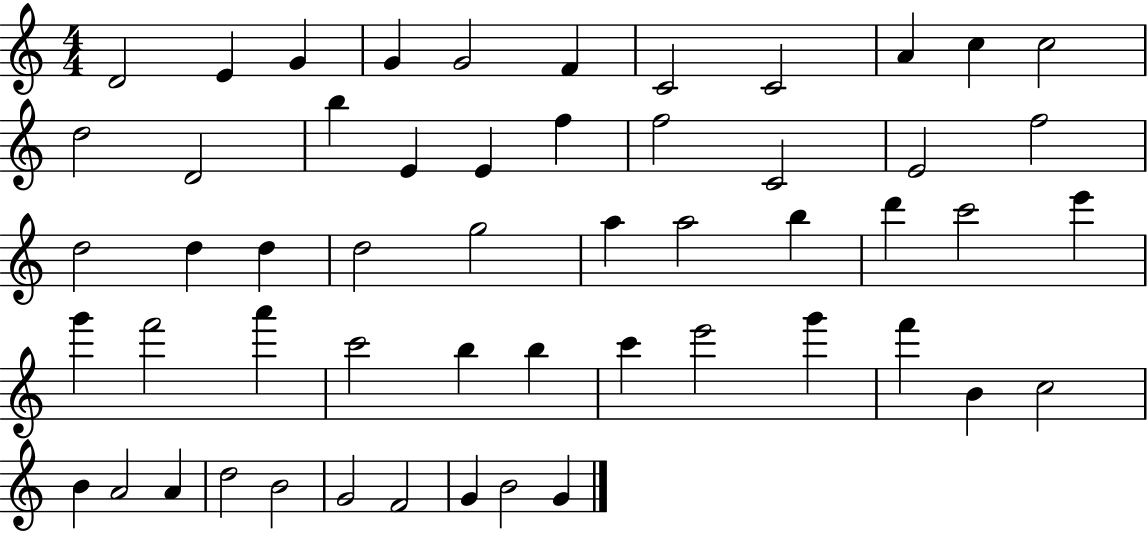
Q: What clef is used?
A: treble